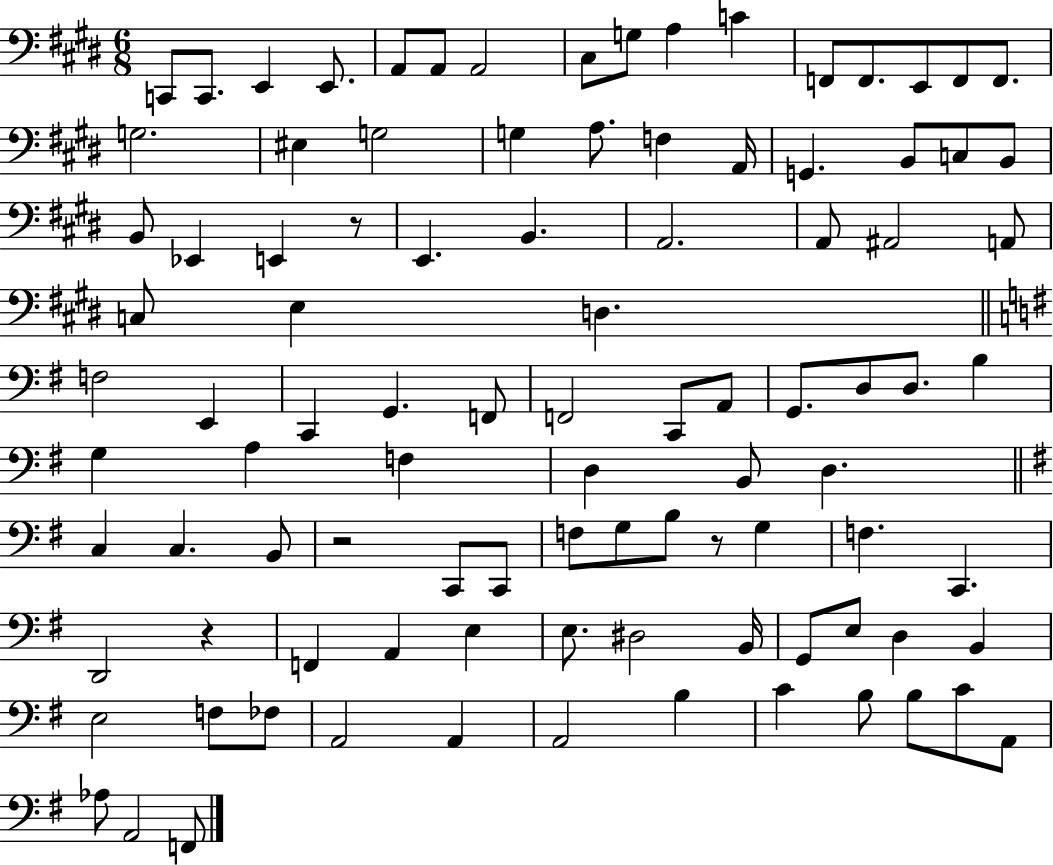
{
  \clef bass
  \numericTimeSignature
  \time 6/8
  \key e \major
  c,8 c,8. e,4 e,8. | a,8 a,8 a,2 | cis8 g8 a4 c'4 | f,8 f,8. e,8 f,8 f,8. | \break g2. | eis4 g2 | g4 a8. f4 a,16 | g,4. b,8 c8 b,8 | \break b,8 ees,4 e,4 r8 | e,4. b,4. | a,2. | a,8 ais,2 a,8 | \break c8 e4 d4. | \bar "||" \break \key g \major f2 e,4 | c,4 g,4. f,8 | f,2 c,8 a,8 | g,8. d8 d8. b4 | \break g4 a4 f4 | d4 b,8 d4. | \bar "||" \break \key e \minor c4 c4. b,8 | r2 c,8 c,8 | f8 g8 b8 r8 g4 | f4. c,4. | \break d,2 r4 | f,4 a,4 e4 | e8. dis2 b,16 | g,8 e8 d4 b,4 | \break e2 f8 fes8 | a,2 a,4 | a,2 b4 | c'4 b8 b8 c'8 a,8 | \break aes8 a,2 f,8 | \bar "|."
}